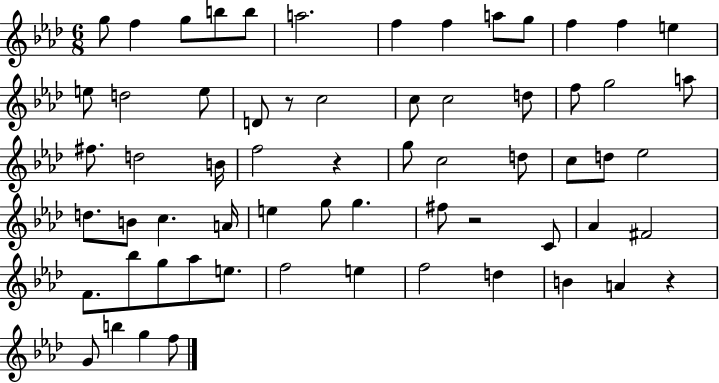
G5/e F5/q G5/e B5/e B5/e A5/h. F5/q F5/q A5/e G5/e F5/q F5/q E5/q E5/e D5/h E5/e D4/e R/e C5/h C5/e C5/h D5/e F5/e G5/h A5/e F#5/e. D5/h B4/s F5/h R/q G5/e C5/h D5/e C5/e D5/e Eb5/h D5/e. B4/e C5/q. A4/s E5/q G5/e G5/q. F#5/e R/h C4/e Ab4/q F#4/h F4/e. Bb5/e G5/e Ab5/e E5/e. F5/h E5/q F5/h D5/q B4/q A4/q R/q G4/e B5/q G5/q F5/e